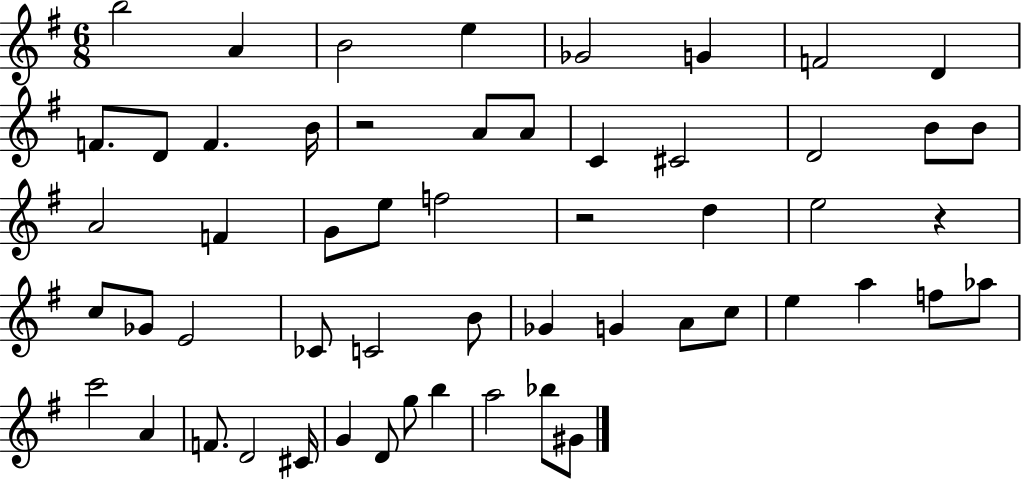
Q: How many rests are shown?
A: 3